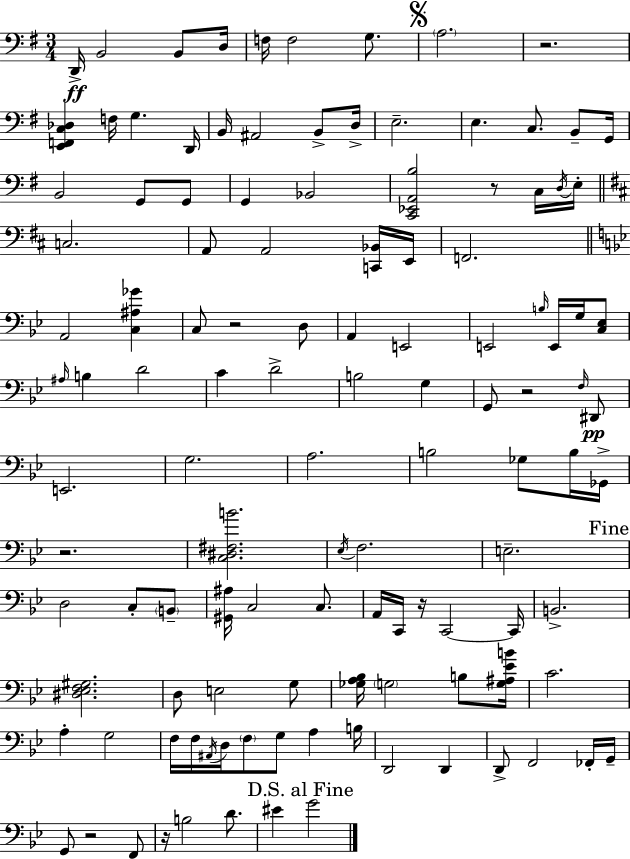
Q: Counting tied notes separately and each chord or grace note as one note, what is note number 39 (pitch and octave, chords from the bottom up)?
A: C3